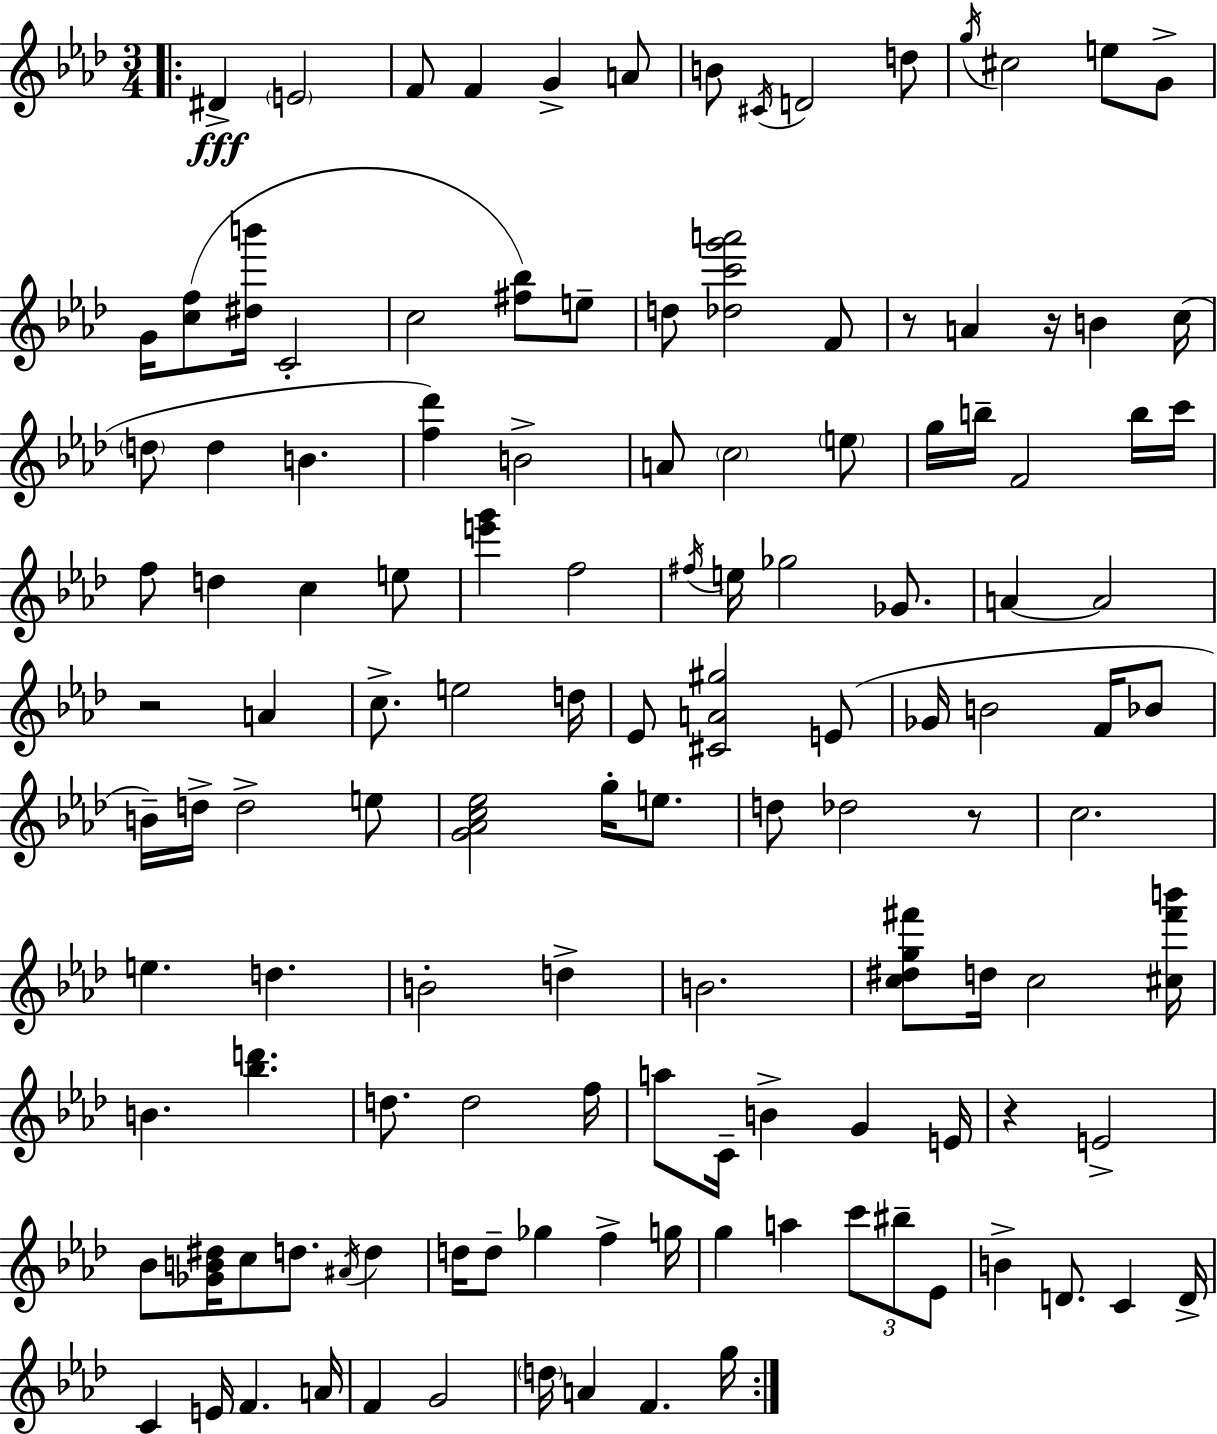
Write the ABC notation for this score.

X:1
T:
M:3/4
L:1/8
K:Ab
|: !fff!!accent!^D2 =E4 | F F2 !accent!G2 =A | =B {/^C/2} =D4 =d | {/g/2} ^c4 =e !accent!G |
G/2 ([cf] [^d=b']/2 .C4 | c4 [^fb]) !tenuto!=e | =d [_dc'g'=a']4 F | z =A2 z/2 =B2 (c/2 |
=d =d2 =B3 | [fd']2) !accent!=B4 | =A c4 =e | g/2 !tenuto!=b/2 F4 =b/2 c'/2 |
f =d2 c2 =e | [=e'g']2 f4 | {/^f/2} =e/2 _g4 _G3/2 | =A2- =A4 |
z4 =A2 | !accent!c3/2 =e4 =d/2 | E [^C=A^g]4 (=E | _G/2 =B4 F/2 _B |
!tenuto!=B/2) !accent!=d/2 !accent!=d4 =e | [GAce]4 .g/2 =e3/2 | =d _d4 z | c6 |
=e3 =d3 | .=B4 !accent!=d2 | =B6 | [c^dg^f'] =d/2 c4 [^c^f'=b']/2 |
=B3 [_b=d']3 | =d3/2 =d4 f/2 | =a !tenuto!C/2 !accent!=B2 G2 =E/2 | z2 !accent!=E4 |
B [_G=B^d]/2 c =d3/2 {/^A/2} =d2 | =d/2 !tenuto!=d _g2 !accent!f2 =g/2 | g2 =a2 (3c' !tenuto!^b E | !accent!=B2 =D3/2 C2 !accent!=D/2 |
C2 =E/2 F3 =A/2 | F2 G4 | =d/2 =A2 F3 g/2 :|